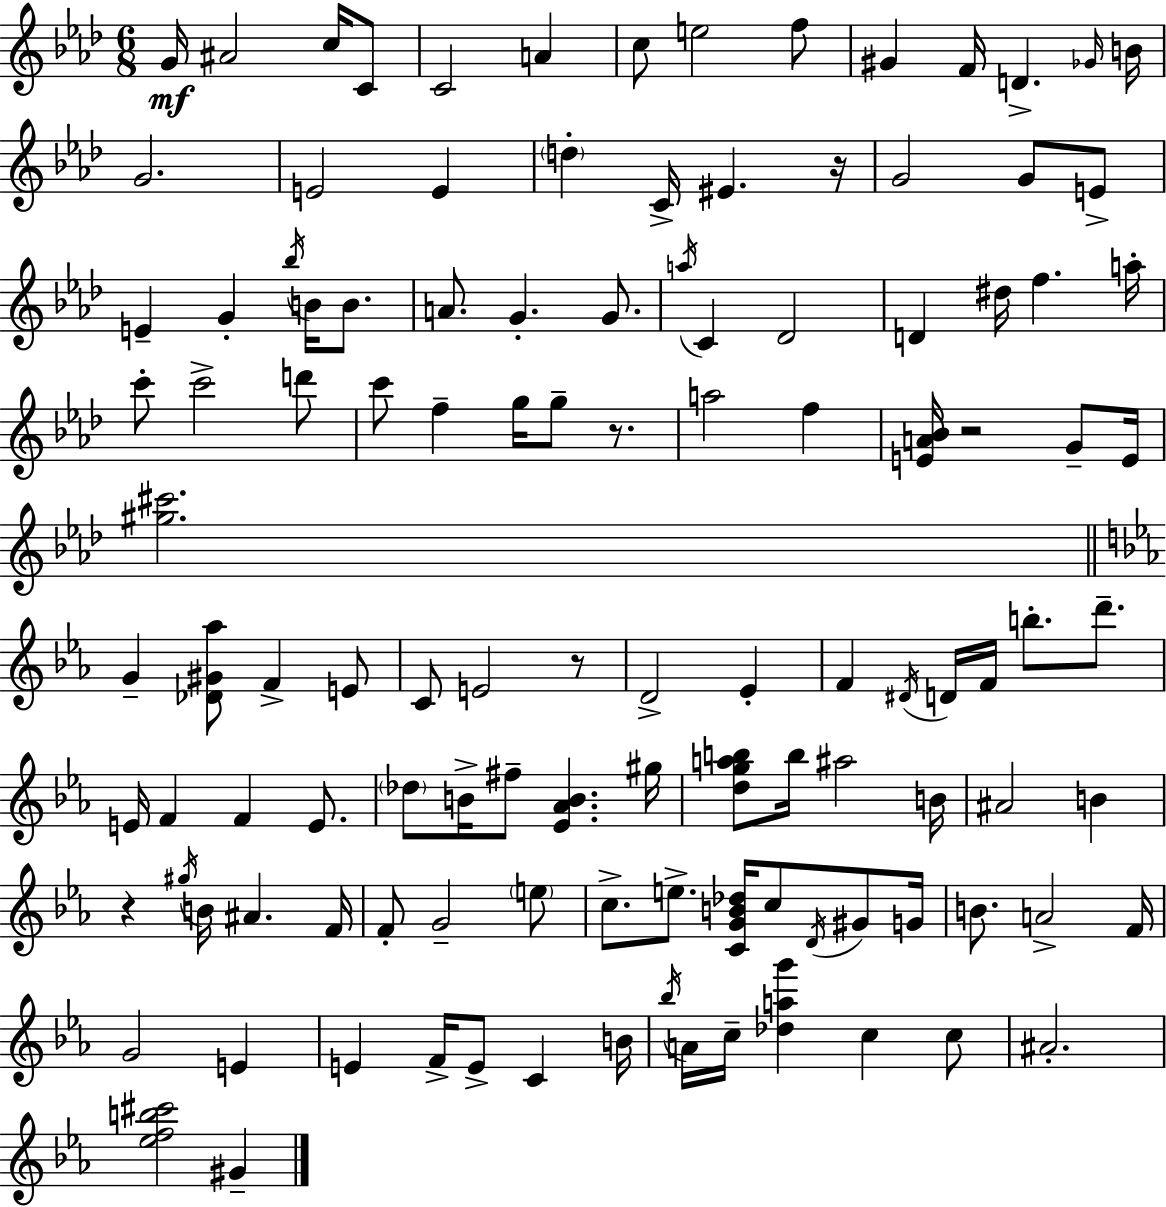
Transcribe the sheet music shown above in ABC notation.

X:1
T:
M:6/8
L:1/8
K:Fm
!mf!G/2 ^A4 c/2 C | C4 =A2 | c =e4 f | ^G2 F/2 !accent!=D3 {_G/2} =B/2 |
G6 | =E4 =E2 | .=d2 !accent!C/2 ^E3 z/2 | G4 G !accent!=E |
!tenuto!=E2 .G2 {/b/2} =B/2 =B3/2 | =A3/2 .G3 G3/2 | {/=a/2} C2 D4 | =D2 ^d/2 f3 .=a/2 |
.c' !accent!c'4 =d' | c' !tenuto!f2 g/2 !tenuto!g z3/2 | =a4 f2 | [=E=AB]/2 z4 !tenuto!G =E/2 |
[^g^c']6 ||
K:Eb
!tenuto!G2 [_D^Ga] !accent!F2 =E | C =E4 z | !accent!D4 .E2 | F2 {/^D/2} =D/2 F/2 .=b3/2 !tenuto!=d'3/2 |
=E/2 F2 F2 =E3/2 | _d !accent!=B/2 !tenuto!^f [EA=B]3 ^g/2 | [dg=a=b] =b/2 ^a4 =B/2 | ^A4 =B2 |
z2 {/^g/2} =B/2 ^A3 F/2 | .F !tenuto!G4 =e | !accent!c3/2 !accent!=e3/2 [CG=B_d]/2 c {/=D/2} ^G =G/2 | =B3/2 !accent!=A4 F/2 |
G4 =E2 | =E2 !accent!F/2 !accent!=E C2 =B/2 | {/b/2} =A/2 !tenuto!c/2 [_d=ag']2 c2 c | .^A6 |
[ef=b^c']4 !tenuto!^G2 |]